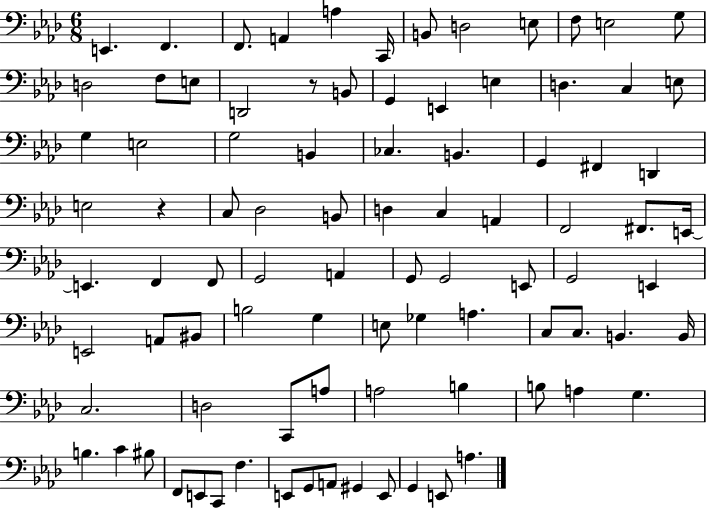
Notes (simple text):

E2/q. F2/q. F2/e. A2/q A3/q C2/s B2/e D3/h E3/e F3/e E3/h G3/e D3/h F3/e E3/e D2/h R/e B2/e G2/q E2/q E3/q D3/q. C3/q E3/e G3/q E3/h G3/h B2/q Cb3/q. B2/q. G2/q F#2/q D2/q E3/h R/q C3/e Db3/h B2/e D3/q C3/q A2/q F2/h F#2/e. E2/s E2/q. F2/q F2/e G2/h A2/q G2/e G2/h E2/e G2/h E2/q E2/h A2/e B#2/e B3/h G3/q E3/e Gb3/q A3/q. C3/e C3/e. B2/q. B2/s C3/h. D3/h C2/e A3/e A3/h B3/q B3/e A3/q G3/q. B3/q. C4/q B#3/e F2/e E2/e C2/e F3/q. E2/e G2/e A2/e G#2/q E2/e G2/q E2/e A3/q.